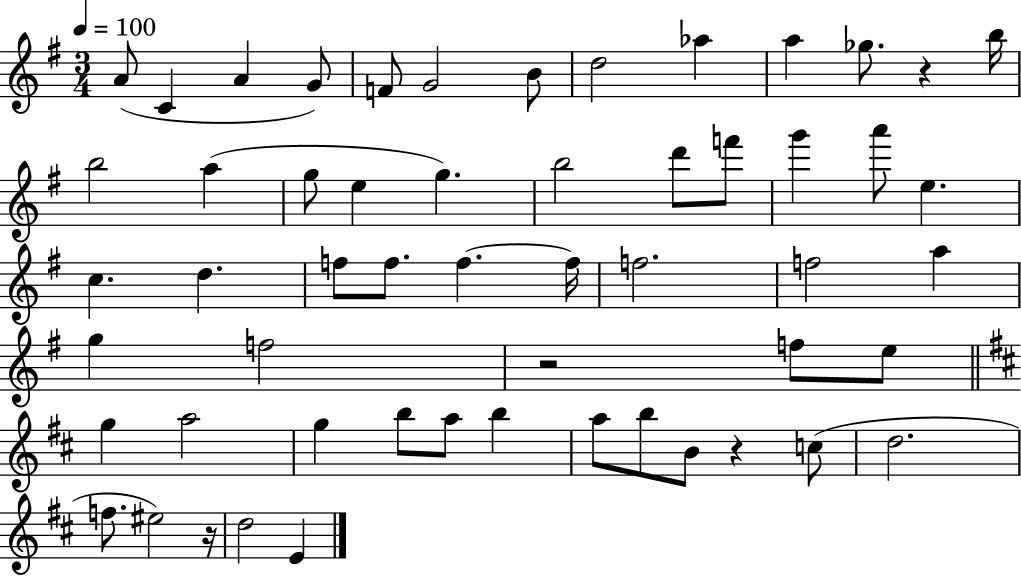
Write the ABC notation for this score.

X:1
T:
M:3/4
L:1/8
Q:1/4=100
K:G
(A C2 A2 G) | =F G4 B | d4 _a2 | a2 _g3/2 z2 b/2 |
b4 (a2 | g e2 g3) | b4 d' =f' | g'2 a' e3 |
c3 d3 | =f =f3/2 =f3- =f/2 | =f6 | =f4 a2 |
g2 =f4 | z4 =f e ||
K:Bm
g2 a4 | g2 b a b2 | a b B z2 (=c | d6 |
=f3/2 ^e4) z/2 | d4 E2 |]